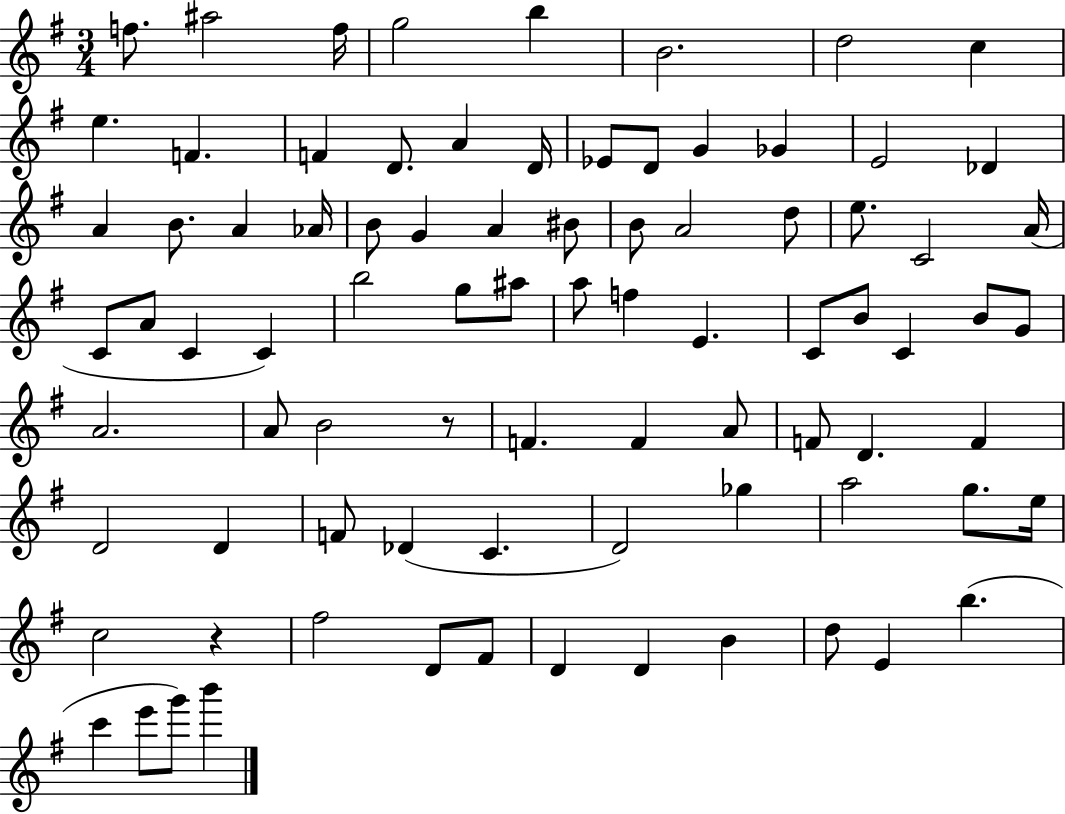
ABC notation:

X:1
T:
M:3/4
L:1/8
K:G
=f3/2 ^a4 =f/2 | g4 b2 | B6 | d4 c2 |
e3 =F3 | =F2 D3/2 A2 D/2 | _E D G2 _G2 | E4 _D2 |
A2 B3/2 A2 _A/2 | B G2 A2 ^B | B A4 d | e3/2 C4 (A/2 |
C A C2 C2) | b4 g ^a | a =f2 E3 | C B C2 B G |
A6 | A B4 z | =F3 =F2 A | =F D3 =F2 |
D4 D2 | =F (_D2 C3 | D4) _g2 | a4 g3/2 e/2 |
c4 z2 | f4 D F | D2 D2 B2 | d E2 (b3 |
c'2 e' g') b'2 |]